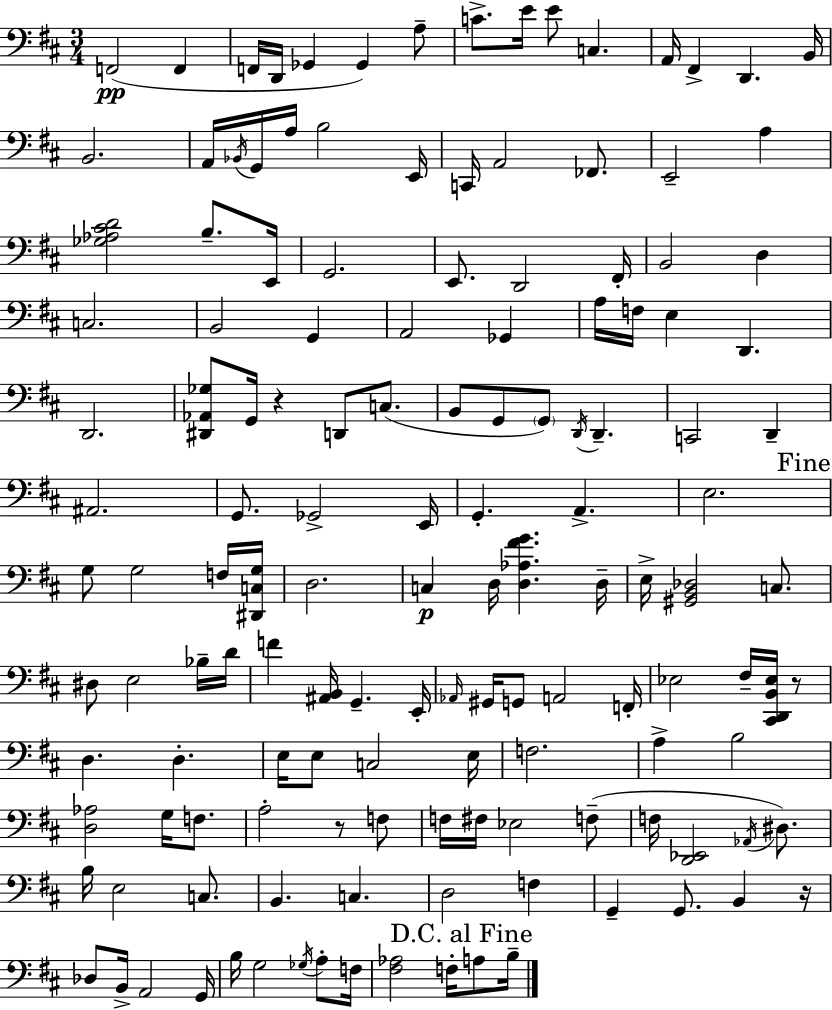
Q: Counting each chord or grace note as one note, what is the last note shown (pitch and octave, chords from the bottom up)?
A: B3